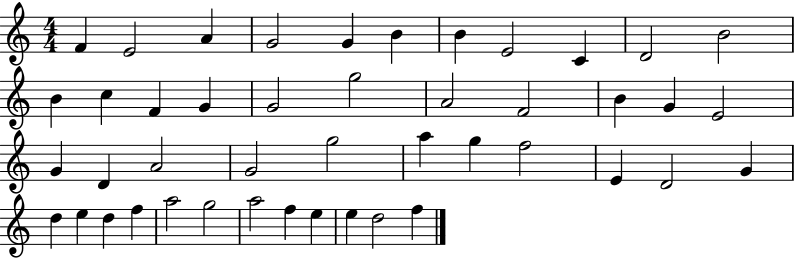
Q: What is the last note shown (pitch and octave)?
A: F5